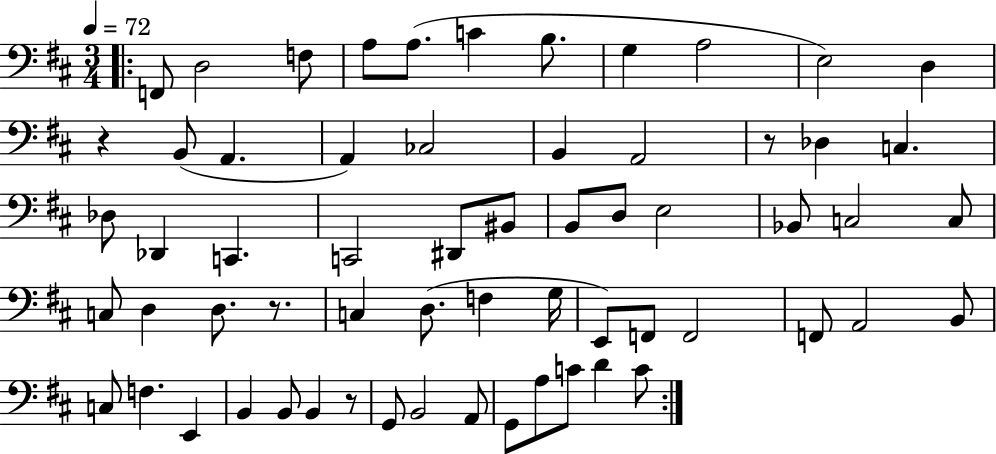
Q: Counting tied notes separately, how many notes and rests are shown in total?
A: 62